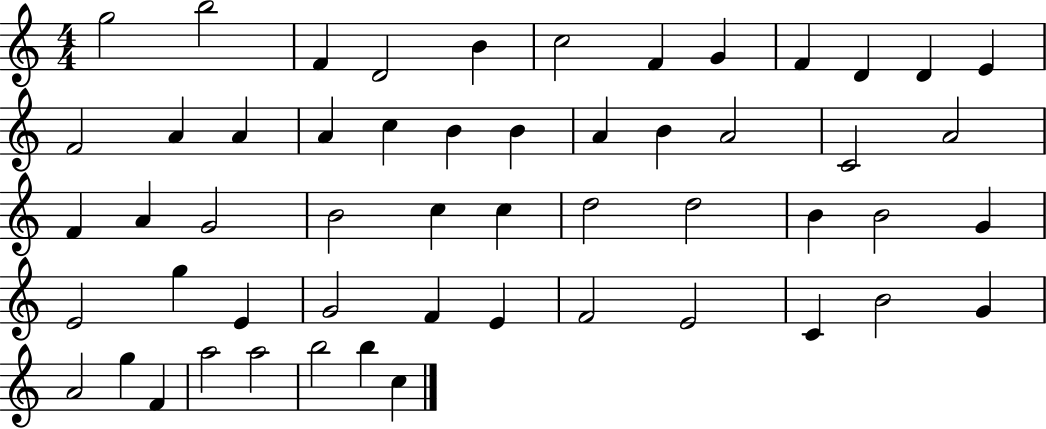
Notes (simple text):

G5/h B5/h F4/q D4/h B4/q C5/h F4/q G4/q F4/q D4/q D4/q E4/q F4/h A4/q A4/q A4/q C5/q B4/q B4/q A4/q B4/q A4/h C4/h A4/h F4/q A4/q G4/h B4/h C5/q C5/q D5/h D5/h B4/q B4/h G4/q E4/h G5/q E4/q G4/h F4/q E4/q F4/h E4/h C4/q B4/h G4/q A4/h G5/q F4/q A5/h A5/h B5/h B5/q C5/q